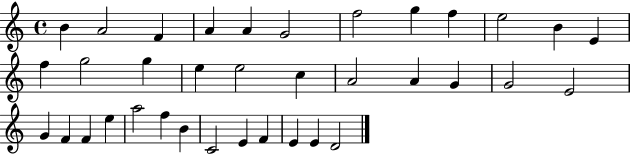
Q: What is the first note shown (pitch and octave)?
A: B4